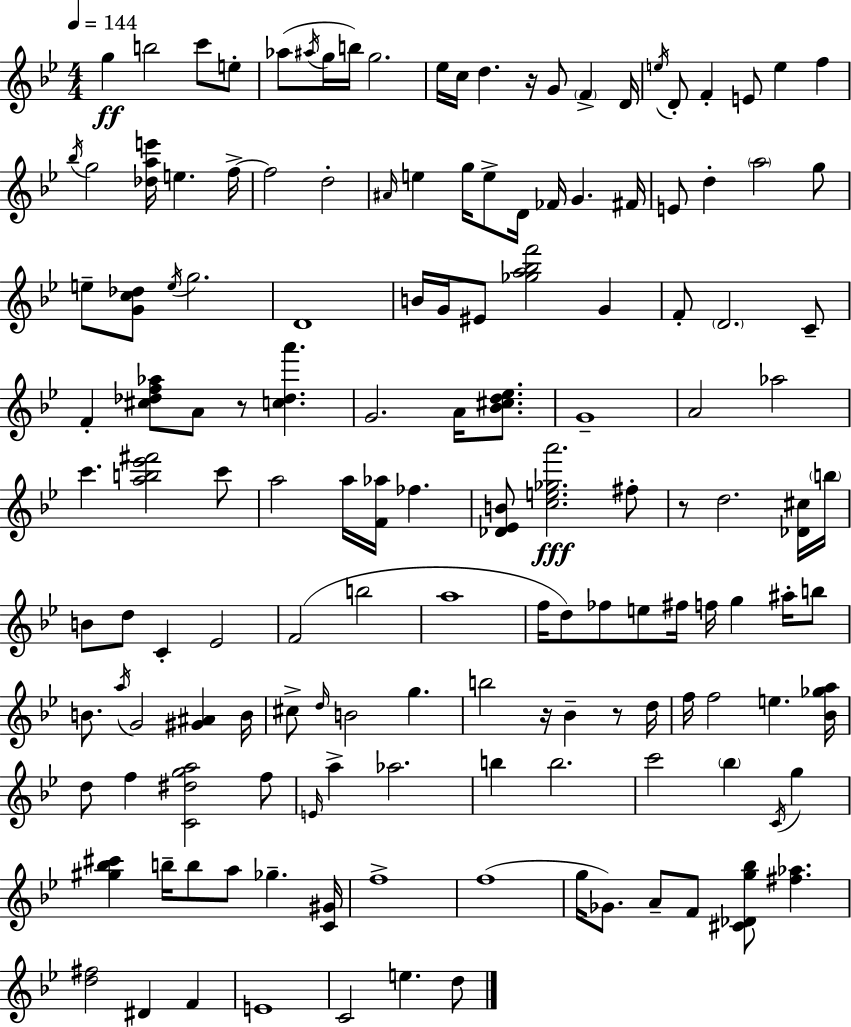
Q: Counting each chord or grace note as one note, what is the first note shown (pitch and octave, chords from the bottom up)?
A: G5